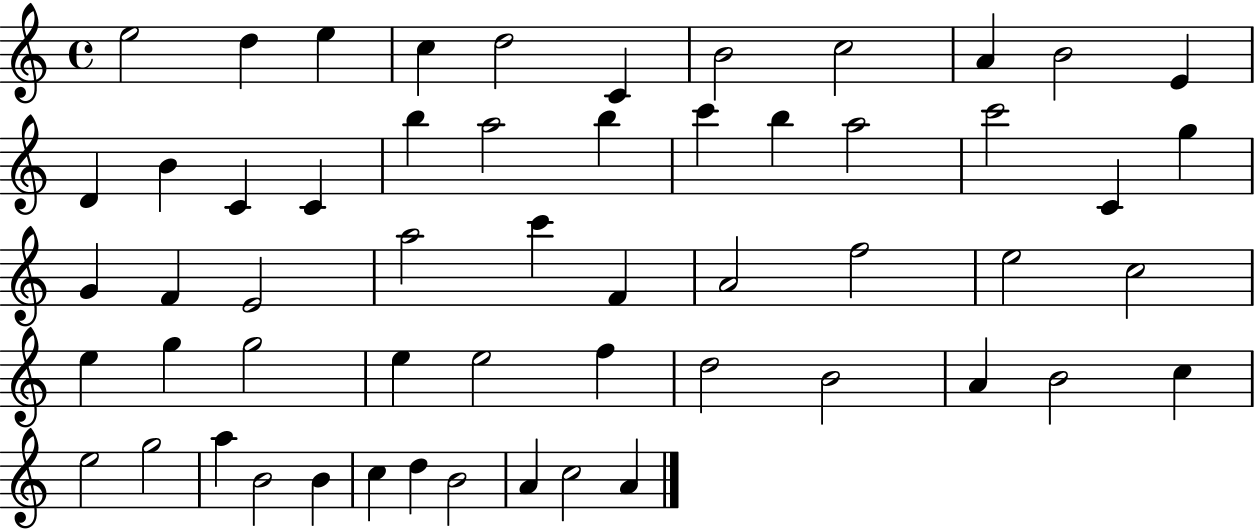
E5/h D5/q E5/q C5/q D5/h C4/q B4/h C5/h A4/q B4/h E4/q D4/q B4/q C4/q C4/q B5/q A5/h B5/q C6/q B5/q A5/h C6/h C4/q G5/q G4/q F4/q E4/h A5/h C6/q F4/q A4/h F5/h E5/h C5/h E5/q G5/q G5/h E5/q E5/h F5/q D5/h B4/h A4/q B4/h C5/q E5/h G5/h A5/q B4/h B4/q C5/q D5/q B4/h A4/q C5/h A4/q